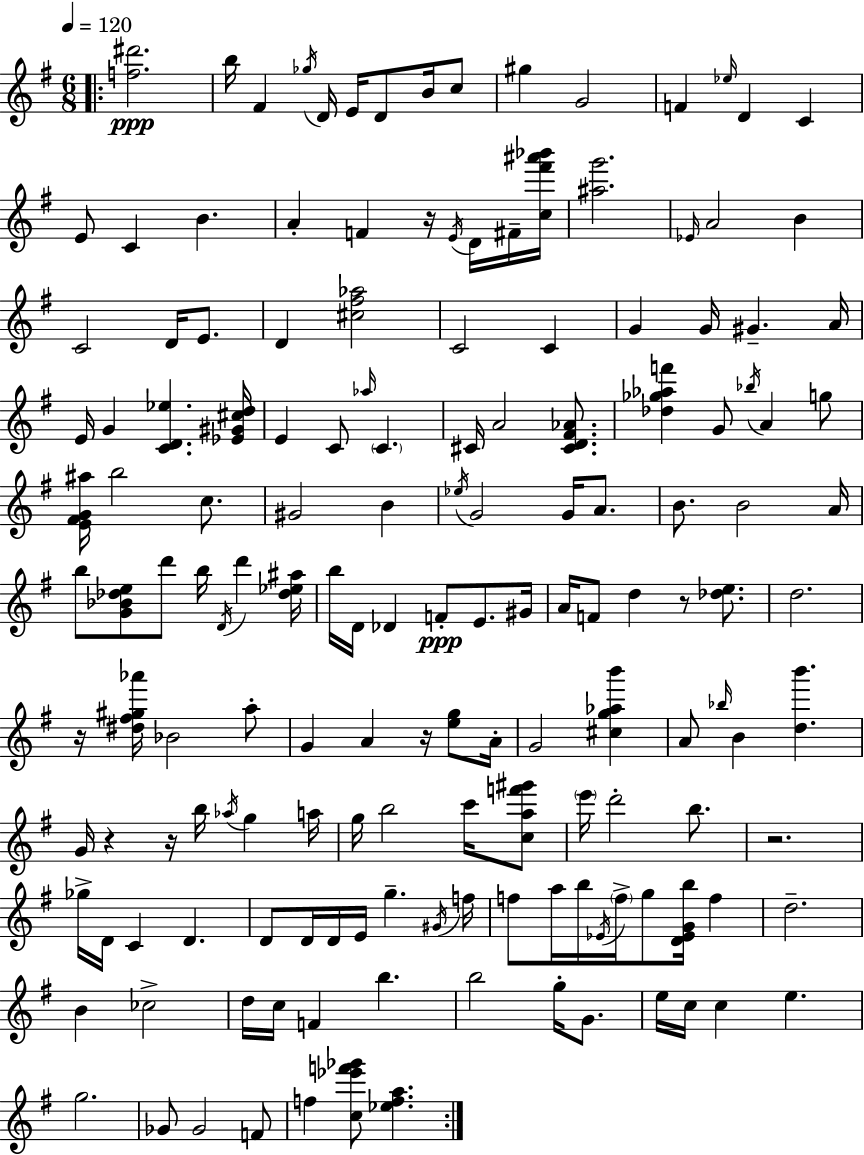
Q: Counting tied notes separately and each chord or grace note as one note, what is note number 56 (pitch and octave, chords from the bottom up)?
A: [E4,F#4,G4,A#5]